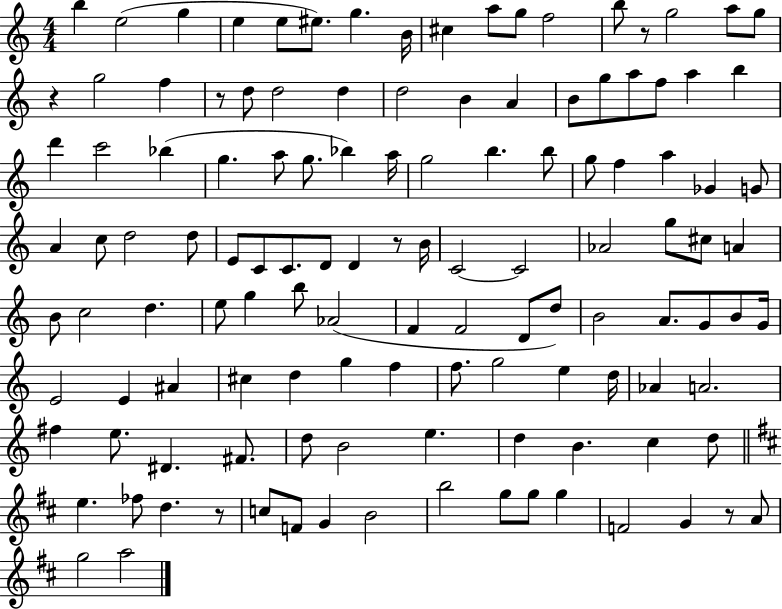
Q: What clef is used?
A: treble